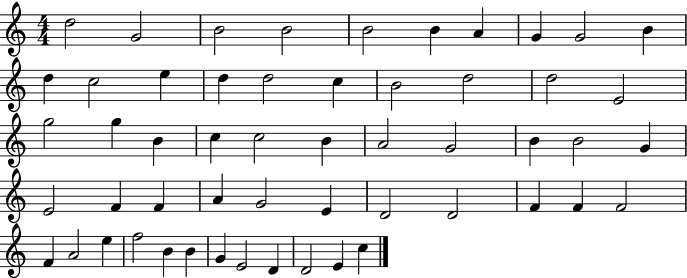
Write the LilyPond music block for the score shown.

{
  \clef treble
  \numericTimeSignature
  \time 4/4
  \key c \major
  d''2 g'2 | b'2 b'2 | b'2 b'4 a'4 | g'4 g'2 b'4 | \break d''4 c''2 e''4 | d''4 d''2 c''4 | b'2 d''2 | d''2 e'2 | \break g''2 g''4 b'4 | c''4 c''2 b'4 | a'2 g'2 | b'4 b'2 g'4 | \break e'2 f'4 f'4 | a'4 g'2 e'4 | d'2 d'2 | f'4 f'4 f'2 | \break f'4 a'2 e''4 | f''2 b'4 b'4 | g'4 e'2 d'4 | d'2 e'4 c''4 | \break \bar "|."
}